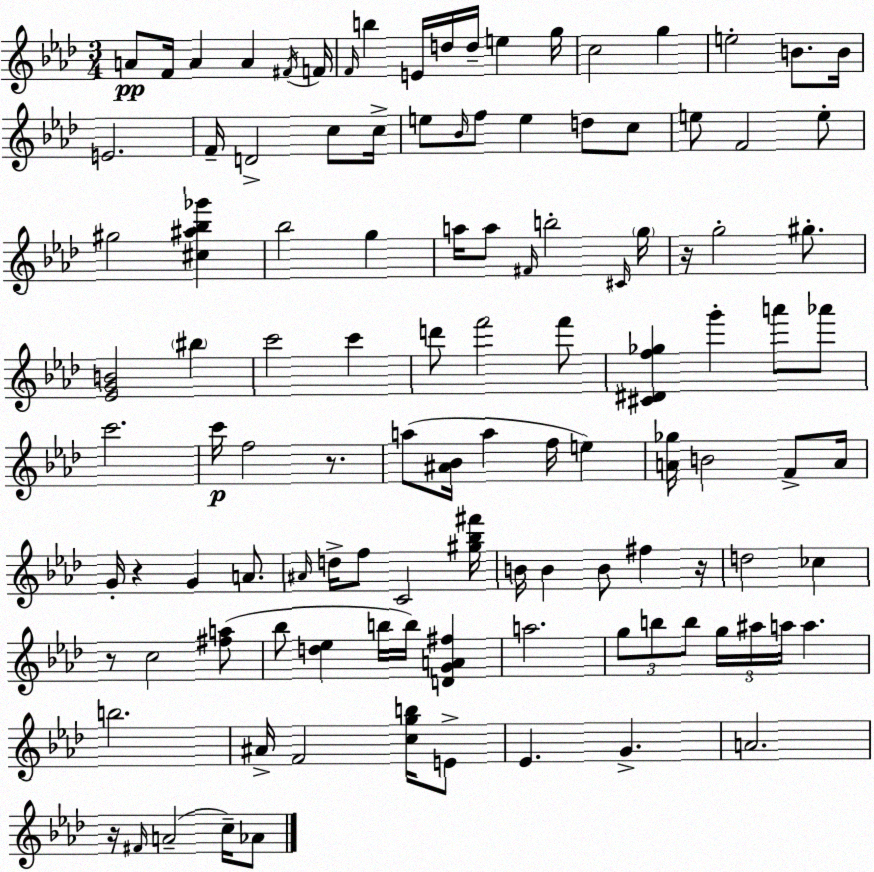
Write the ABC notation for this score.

X:1
T:
M:3/4
L:1/8
K:Ab
!pp!=A F/2 =A2 =A2 {/^F/2} =F/2 | {F/2} =b2 =E/2 =d/2 !tenuto!=d/2 =e2 g/2 | c4 g2 | .=e4 =B3/2 =B/2 |
=E6 | !tenuto!F/2 !accent!=D4 c !accent!c/2 | =e {B/2} f =e2 =d c | =e F4 .=e |
^g4 [^c^ab_g']2 | b4 g2 | =a/2 =a {^F/2} .=b4 {^C/2} g/2 | z/2 .g4 .^g3/2 |
[EG=B]4 ^b2 | c'4 c'2 | =d' f'4 f' | [^C^Df_g]2 .=g'2 =a' _a' |
c'6 | !p!c'/2 f4 z3/2 | (=a [^AB]/2 =a2 f/2 =e2) | [=A_g]/2 =B4 !accent!F =A/2 |
.G/2 z2 G2 =A3/2 | {^A/2} !accent!=d/2 f C4 [^gb^f']/2 | =B/2 =B2 =B ^f2 z/2 | =d4 _c2 |
z c4 ([^f=a] | b [=de]2 =b/2 =b/2) [=DG=A^f]2 | =a6 | (3g =b =b (3g/2 ^a/2 =a/2 =a3 |
=b6 | !accent!^A/2 F4 [cg=b]/2 !accent!=E | E3 !accent!G3 | =A6 |
z/2 {^F/2} (!tenuto!=A4 !tenuto!c/2) _A |]